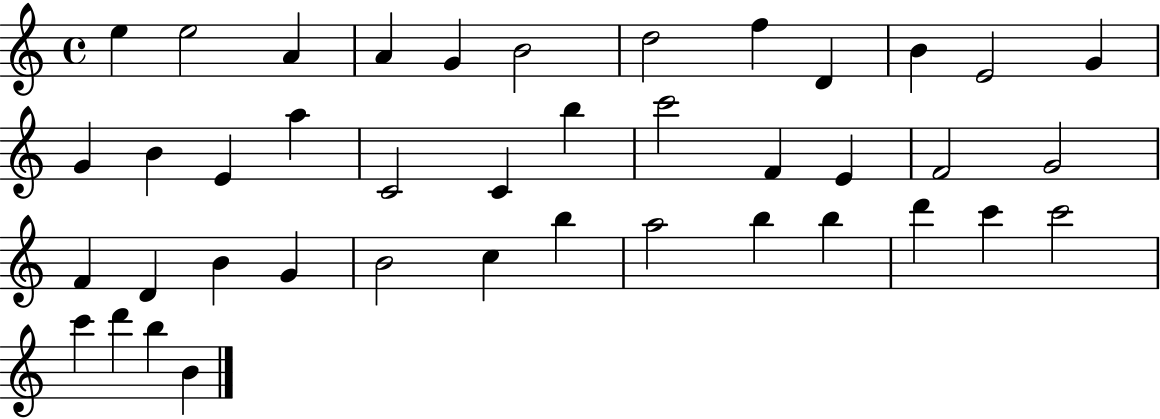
X:1
T:
M:C
L:1/8
K:C
e2 e4 A2 | A2 G2 B4 | d4 f2 D2 | B2 E4 G2 |
G2 B2 E2 a2 | C4 C2 b2 | c'4 F2 E2 | F4 G4 |
F2 D2 B2 G2 | B4 c2 b2 | a4 b2 b2 | d'2 c'2 c'4 |
c'2 d'2 b2 B2 |]